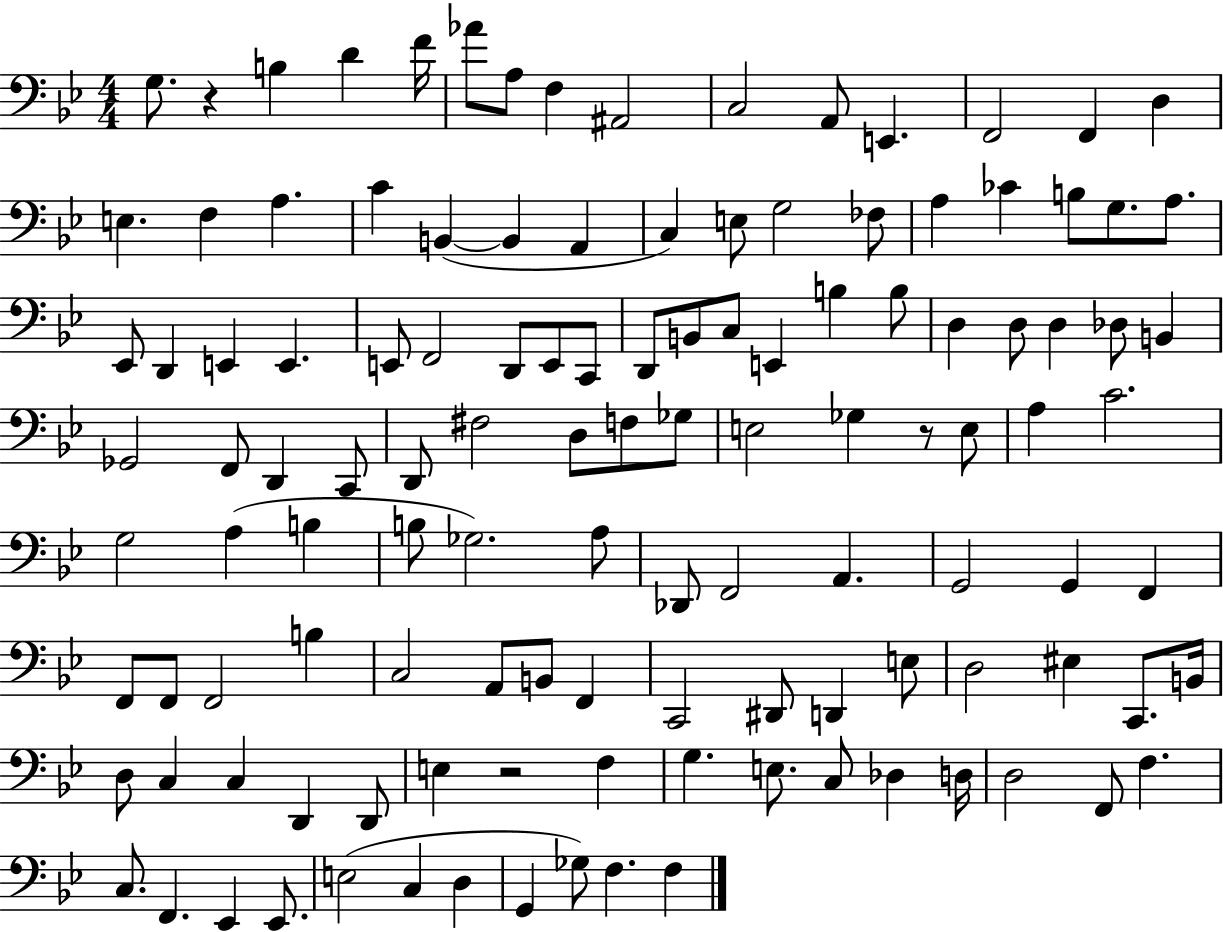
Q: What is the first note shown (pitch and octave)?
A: G3